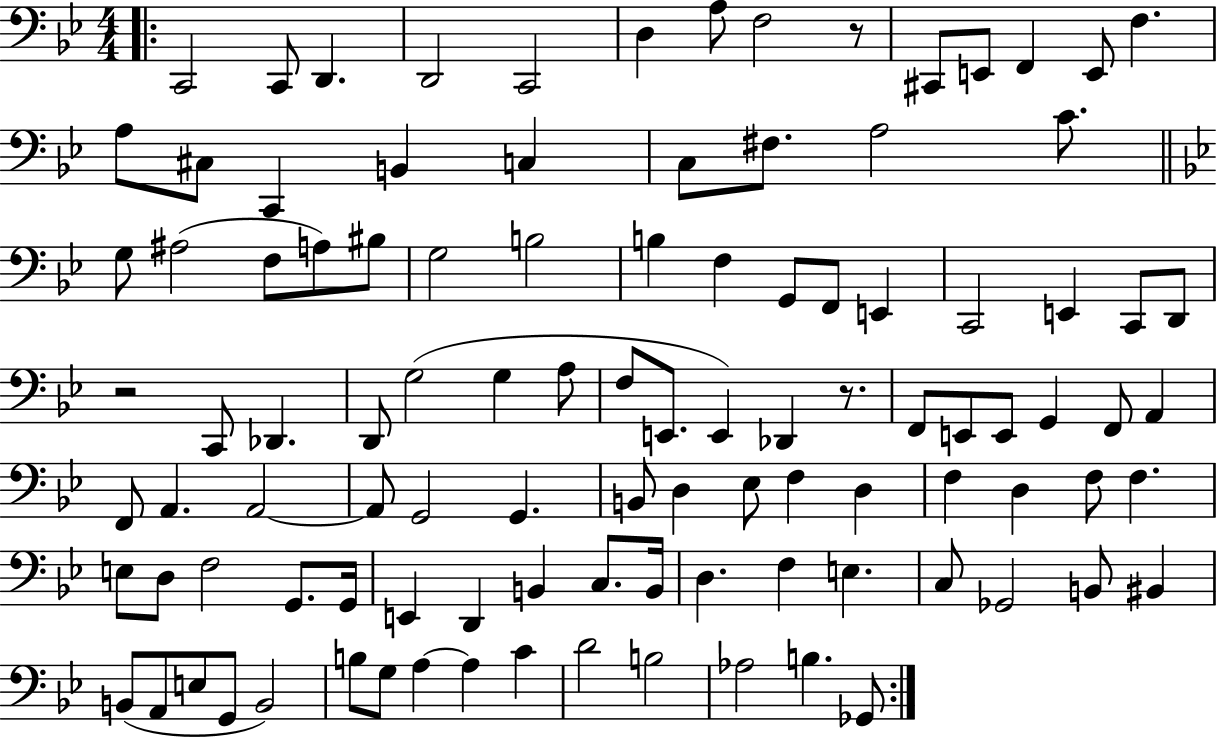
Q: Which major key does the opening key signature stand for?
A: Bb major